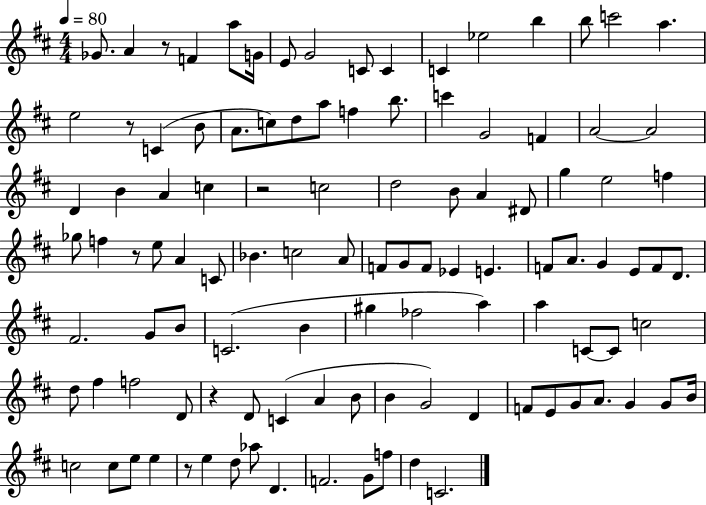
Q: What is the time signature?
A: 4/4